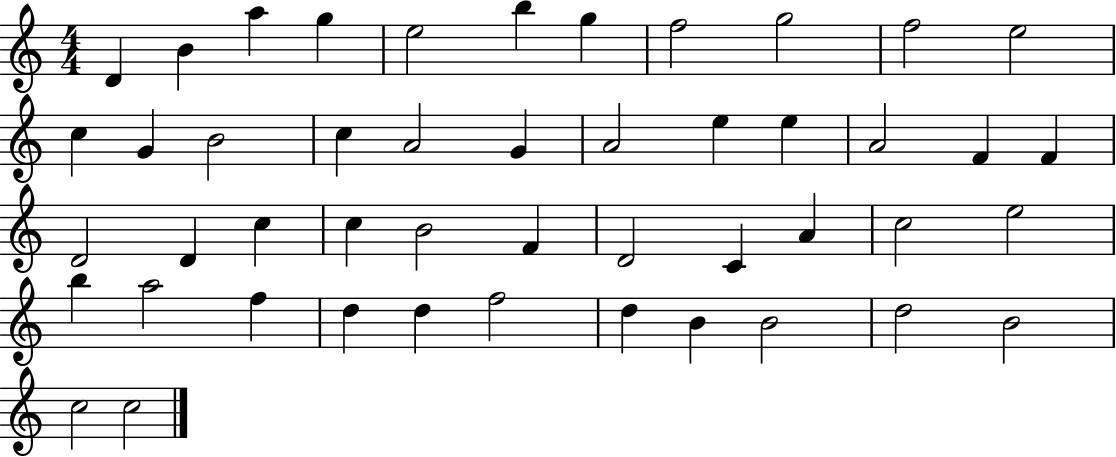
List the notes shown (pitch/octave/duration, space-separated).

D4/q B4/q A5/q G5/q E5/h B5/q G5/q F5/h G5/h F5/h E5/h C5/q G4/q B4/h C5/q A4/h G4/q A4/h E5/q E5/q A4/h F4/q F4/q D4/h D4/q C5/q C5/q B4/h F4/q D4/h C4/q A4/q C5/h E5/h B5/q A5/h F5/q D5/q D5/q F5/h D5/q B4/q B4/h D5/h B4/h C5/h C5/h